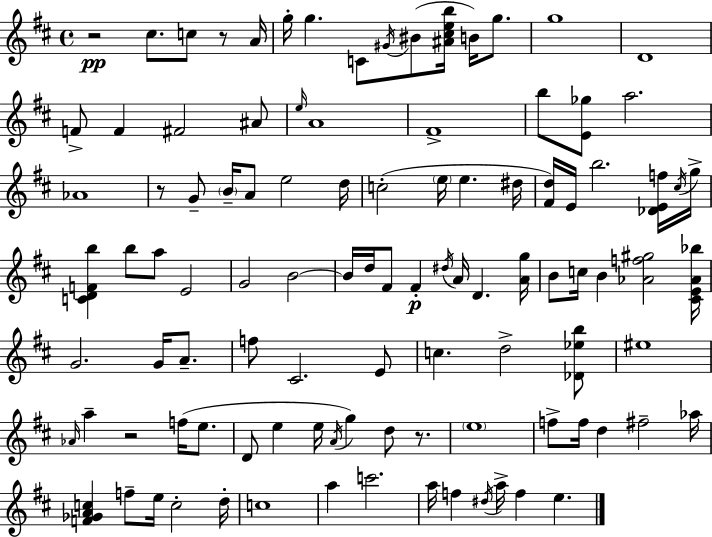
X:1
T:
M:C
L:1/8
K:D
!pp!z4 c3/2 =c z A/2 | .g/2 g3 =C {/^G/2} (^B [^A^ce=b]/2 =B/2) =g3/2 | g8 | D8 |
!accent!=F =F2 ^F4 ^A | {e/2} A8 | !accent!F8 | b [E_g] a6 |
_A8 | z !tenuto!G !tenuto!B/2 A e4 d/2 | (.=c4 e/2 e3 ^d/2 | [Fd]/2) E/2 b6 [_DE=f]/2 {/c/2} !accent!g/2 |
[=CD=Fb]2 b a E4 | G4 B4- | B/2 d/2 F !p!.F2 {/^d/2} A/2 =D3 [Ag]/2 | B =c/2 B2 [_A=f^g]4 [^CE_A_b]/2 |
G6 G/2 !tenuto!A3/2 | =f C6 E | =c3 !accent!d4 [_D_eb] | ^e8 |
{_A/2} !tenuto!=a2 z4 (=f/2 e3/2 | D e2 e/2 {/A/2} g2) d z3/2 | e8 | !accent!=f =f/2 d2 !tenuto!^f4 _a/2 |
[=F_GA=c]2 !tenuto!=f e/2 .=c4 .d/2 | =c8 | a2 =c'6 | a/2 =f2 {/^d/2} !accent!a/2 =f2 e3 |]